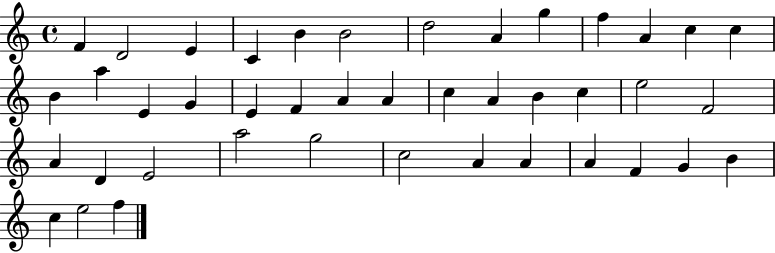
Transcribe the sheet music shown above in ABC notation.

X:1
T:
M:C
L:1/8
K:C
F2 D4 E2 | C2 B2 B4 | d4 A2 g2 | f2 A2 c2 c2 |
B2 a2 E2 G2 | E2 F2 A2 A2 | c2 A2 B2 c2 | e4 F4 |
A2 D2 E4 | a4 g4 | c4 A2 A2 | A2 F2 G2 B2 |
c2 e4 f2 |]